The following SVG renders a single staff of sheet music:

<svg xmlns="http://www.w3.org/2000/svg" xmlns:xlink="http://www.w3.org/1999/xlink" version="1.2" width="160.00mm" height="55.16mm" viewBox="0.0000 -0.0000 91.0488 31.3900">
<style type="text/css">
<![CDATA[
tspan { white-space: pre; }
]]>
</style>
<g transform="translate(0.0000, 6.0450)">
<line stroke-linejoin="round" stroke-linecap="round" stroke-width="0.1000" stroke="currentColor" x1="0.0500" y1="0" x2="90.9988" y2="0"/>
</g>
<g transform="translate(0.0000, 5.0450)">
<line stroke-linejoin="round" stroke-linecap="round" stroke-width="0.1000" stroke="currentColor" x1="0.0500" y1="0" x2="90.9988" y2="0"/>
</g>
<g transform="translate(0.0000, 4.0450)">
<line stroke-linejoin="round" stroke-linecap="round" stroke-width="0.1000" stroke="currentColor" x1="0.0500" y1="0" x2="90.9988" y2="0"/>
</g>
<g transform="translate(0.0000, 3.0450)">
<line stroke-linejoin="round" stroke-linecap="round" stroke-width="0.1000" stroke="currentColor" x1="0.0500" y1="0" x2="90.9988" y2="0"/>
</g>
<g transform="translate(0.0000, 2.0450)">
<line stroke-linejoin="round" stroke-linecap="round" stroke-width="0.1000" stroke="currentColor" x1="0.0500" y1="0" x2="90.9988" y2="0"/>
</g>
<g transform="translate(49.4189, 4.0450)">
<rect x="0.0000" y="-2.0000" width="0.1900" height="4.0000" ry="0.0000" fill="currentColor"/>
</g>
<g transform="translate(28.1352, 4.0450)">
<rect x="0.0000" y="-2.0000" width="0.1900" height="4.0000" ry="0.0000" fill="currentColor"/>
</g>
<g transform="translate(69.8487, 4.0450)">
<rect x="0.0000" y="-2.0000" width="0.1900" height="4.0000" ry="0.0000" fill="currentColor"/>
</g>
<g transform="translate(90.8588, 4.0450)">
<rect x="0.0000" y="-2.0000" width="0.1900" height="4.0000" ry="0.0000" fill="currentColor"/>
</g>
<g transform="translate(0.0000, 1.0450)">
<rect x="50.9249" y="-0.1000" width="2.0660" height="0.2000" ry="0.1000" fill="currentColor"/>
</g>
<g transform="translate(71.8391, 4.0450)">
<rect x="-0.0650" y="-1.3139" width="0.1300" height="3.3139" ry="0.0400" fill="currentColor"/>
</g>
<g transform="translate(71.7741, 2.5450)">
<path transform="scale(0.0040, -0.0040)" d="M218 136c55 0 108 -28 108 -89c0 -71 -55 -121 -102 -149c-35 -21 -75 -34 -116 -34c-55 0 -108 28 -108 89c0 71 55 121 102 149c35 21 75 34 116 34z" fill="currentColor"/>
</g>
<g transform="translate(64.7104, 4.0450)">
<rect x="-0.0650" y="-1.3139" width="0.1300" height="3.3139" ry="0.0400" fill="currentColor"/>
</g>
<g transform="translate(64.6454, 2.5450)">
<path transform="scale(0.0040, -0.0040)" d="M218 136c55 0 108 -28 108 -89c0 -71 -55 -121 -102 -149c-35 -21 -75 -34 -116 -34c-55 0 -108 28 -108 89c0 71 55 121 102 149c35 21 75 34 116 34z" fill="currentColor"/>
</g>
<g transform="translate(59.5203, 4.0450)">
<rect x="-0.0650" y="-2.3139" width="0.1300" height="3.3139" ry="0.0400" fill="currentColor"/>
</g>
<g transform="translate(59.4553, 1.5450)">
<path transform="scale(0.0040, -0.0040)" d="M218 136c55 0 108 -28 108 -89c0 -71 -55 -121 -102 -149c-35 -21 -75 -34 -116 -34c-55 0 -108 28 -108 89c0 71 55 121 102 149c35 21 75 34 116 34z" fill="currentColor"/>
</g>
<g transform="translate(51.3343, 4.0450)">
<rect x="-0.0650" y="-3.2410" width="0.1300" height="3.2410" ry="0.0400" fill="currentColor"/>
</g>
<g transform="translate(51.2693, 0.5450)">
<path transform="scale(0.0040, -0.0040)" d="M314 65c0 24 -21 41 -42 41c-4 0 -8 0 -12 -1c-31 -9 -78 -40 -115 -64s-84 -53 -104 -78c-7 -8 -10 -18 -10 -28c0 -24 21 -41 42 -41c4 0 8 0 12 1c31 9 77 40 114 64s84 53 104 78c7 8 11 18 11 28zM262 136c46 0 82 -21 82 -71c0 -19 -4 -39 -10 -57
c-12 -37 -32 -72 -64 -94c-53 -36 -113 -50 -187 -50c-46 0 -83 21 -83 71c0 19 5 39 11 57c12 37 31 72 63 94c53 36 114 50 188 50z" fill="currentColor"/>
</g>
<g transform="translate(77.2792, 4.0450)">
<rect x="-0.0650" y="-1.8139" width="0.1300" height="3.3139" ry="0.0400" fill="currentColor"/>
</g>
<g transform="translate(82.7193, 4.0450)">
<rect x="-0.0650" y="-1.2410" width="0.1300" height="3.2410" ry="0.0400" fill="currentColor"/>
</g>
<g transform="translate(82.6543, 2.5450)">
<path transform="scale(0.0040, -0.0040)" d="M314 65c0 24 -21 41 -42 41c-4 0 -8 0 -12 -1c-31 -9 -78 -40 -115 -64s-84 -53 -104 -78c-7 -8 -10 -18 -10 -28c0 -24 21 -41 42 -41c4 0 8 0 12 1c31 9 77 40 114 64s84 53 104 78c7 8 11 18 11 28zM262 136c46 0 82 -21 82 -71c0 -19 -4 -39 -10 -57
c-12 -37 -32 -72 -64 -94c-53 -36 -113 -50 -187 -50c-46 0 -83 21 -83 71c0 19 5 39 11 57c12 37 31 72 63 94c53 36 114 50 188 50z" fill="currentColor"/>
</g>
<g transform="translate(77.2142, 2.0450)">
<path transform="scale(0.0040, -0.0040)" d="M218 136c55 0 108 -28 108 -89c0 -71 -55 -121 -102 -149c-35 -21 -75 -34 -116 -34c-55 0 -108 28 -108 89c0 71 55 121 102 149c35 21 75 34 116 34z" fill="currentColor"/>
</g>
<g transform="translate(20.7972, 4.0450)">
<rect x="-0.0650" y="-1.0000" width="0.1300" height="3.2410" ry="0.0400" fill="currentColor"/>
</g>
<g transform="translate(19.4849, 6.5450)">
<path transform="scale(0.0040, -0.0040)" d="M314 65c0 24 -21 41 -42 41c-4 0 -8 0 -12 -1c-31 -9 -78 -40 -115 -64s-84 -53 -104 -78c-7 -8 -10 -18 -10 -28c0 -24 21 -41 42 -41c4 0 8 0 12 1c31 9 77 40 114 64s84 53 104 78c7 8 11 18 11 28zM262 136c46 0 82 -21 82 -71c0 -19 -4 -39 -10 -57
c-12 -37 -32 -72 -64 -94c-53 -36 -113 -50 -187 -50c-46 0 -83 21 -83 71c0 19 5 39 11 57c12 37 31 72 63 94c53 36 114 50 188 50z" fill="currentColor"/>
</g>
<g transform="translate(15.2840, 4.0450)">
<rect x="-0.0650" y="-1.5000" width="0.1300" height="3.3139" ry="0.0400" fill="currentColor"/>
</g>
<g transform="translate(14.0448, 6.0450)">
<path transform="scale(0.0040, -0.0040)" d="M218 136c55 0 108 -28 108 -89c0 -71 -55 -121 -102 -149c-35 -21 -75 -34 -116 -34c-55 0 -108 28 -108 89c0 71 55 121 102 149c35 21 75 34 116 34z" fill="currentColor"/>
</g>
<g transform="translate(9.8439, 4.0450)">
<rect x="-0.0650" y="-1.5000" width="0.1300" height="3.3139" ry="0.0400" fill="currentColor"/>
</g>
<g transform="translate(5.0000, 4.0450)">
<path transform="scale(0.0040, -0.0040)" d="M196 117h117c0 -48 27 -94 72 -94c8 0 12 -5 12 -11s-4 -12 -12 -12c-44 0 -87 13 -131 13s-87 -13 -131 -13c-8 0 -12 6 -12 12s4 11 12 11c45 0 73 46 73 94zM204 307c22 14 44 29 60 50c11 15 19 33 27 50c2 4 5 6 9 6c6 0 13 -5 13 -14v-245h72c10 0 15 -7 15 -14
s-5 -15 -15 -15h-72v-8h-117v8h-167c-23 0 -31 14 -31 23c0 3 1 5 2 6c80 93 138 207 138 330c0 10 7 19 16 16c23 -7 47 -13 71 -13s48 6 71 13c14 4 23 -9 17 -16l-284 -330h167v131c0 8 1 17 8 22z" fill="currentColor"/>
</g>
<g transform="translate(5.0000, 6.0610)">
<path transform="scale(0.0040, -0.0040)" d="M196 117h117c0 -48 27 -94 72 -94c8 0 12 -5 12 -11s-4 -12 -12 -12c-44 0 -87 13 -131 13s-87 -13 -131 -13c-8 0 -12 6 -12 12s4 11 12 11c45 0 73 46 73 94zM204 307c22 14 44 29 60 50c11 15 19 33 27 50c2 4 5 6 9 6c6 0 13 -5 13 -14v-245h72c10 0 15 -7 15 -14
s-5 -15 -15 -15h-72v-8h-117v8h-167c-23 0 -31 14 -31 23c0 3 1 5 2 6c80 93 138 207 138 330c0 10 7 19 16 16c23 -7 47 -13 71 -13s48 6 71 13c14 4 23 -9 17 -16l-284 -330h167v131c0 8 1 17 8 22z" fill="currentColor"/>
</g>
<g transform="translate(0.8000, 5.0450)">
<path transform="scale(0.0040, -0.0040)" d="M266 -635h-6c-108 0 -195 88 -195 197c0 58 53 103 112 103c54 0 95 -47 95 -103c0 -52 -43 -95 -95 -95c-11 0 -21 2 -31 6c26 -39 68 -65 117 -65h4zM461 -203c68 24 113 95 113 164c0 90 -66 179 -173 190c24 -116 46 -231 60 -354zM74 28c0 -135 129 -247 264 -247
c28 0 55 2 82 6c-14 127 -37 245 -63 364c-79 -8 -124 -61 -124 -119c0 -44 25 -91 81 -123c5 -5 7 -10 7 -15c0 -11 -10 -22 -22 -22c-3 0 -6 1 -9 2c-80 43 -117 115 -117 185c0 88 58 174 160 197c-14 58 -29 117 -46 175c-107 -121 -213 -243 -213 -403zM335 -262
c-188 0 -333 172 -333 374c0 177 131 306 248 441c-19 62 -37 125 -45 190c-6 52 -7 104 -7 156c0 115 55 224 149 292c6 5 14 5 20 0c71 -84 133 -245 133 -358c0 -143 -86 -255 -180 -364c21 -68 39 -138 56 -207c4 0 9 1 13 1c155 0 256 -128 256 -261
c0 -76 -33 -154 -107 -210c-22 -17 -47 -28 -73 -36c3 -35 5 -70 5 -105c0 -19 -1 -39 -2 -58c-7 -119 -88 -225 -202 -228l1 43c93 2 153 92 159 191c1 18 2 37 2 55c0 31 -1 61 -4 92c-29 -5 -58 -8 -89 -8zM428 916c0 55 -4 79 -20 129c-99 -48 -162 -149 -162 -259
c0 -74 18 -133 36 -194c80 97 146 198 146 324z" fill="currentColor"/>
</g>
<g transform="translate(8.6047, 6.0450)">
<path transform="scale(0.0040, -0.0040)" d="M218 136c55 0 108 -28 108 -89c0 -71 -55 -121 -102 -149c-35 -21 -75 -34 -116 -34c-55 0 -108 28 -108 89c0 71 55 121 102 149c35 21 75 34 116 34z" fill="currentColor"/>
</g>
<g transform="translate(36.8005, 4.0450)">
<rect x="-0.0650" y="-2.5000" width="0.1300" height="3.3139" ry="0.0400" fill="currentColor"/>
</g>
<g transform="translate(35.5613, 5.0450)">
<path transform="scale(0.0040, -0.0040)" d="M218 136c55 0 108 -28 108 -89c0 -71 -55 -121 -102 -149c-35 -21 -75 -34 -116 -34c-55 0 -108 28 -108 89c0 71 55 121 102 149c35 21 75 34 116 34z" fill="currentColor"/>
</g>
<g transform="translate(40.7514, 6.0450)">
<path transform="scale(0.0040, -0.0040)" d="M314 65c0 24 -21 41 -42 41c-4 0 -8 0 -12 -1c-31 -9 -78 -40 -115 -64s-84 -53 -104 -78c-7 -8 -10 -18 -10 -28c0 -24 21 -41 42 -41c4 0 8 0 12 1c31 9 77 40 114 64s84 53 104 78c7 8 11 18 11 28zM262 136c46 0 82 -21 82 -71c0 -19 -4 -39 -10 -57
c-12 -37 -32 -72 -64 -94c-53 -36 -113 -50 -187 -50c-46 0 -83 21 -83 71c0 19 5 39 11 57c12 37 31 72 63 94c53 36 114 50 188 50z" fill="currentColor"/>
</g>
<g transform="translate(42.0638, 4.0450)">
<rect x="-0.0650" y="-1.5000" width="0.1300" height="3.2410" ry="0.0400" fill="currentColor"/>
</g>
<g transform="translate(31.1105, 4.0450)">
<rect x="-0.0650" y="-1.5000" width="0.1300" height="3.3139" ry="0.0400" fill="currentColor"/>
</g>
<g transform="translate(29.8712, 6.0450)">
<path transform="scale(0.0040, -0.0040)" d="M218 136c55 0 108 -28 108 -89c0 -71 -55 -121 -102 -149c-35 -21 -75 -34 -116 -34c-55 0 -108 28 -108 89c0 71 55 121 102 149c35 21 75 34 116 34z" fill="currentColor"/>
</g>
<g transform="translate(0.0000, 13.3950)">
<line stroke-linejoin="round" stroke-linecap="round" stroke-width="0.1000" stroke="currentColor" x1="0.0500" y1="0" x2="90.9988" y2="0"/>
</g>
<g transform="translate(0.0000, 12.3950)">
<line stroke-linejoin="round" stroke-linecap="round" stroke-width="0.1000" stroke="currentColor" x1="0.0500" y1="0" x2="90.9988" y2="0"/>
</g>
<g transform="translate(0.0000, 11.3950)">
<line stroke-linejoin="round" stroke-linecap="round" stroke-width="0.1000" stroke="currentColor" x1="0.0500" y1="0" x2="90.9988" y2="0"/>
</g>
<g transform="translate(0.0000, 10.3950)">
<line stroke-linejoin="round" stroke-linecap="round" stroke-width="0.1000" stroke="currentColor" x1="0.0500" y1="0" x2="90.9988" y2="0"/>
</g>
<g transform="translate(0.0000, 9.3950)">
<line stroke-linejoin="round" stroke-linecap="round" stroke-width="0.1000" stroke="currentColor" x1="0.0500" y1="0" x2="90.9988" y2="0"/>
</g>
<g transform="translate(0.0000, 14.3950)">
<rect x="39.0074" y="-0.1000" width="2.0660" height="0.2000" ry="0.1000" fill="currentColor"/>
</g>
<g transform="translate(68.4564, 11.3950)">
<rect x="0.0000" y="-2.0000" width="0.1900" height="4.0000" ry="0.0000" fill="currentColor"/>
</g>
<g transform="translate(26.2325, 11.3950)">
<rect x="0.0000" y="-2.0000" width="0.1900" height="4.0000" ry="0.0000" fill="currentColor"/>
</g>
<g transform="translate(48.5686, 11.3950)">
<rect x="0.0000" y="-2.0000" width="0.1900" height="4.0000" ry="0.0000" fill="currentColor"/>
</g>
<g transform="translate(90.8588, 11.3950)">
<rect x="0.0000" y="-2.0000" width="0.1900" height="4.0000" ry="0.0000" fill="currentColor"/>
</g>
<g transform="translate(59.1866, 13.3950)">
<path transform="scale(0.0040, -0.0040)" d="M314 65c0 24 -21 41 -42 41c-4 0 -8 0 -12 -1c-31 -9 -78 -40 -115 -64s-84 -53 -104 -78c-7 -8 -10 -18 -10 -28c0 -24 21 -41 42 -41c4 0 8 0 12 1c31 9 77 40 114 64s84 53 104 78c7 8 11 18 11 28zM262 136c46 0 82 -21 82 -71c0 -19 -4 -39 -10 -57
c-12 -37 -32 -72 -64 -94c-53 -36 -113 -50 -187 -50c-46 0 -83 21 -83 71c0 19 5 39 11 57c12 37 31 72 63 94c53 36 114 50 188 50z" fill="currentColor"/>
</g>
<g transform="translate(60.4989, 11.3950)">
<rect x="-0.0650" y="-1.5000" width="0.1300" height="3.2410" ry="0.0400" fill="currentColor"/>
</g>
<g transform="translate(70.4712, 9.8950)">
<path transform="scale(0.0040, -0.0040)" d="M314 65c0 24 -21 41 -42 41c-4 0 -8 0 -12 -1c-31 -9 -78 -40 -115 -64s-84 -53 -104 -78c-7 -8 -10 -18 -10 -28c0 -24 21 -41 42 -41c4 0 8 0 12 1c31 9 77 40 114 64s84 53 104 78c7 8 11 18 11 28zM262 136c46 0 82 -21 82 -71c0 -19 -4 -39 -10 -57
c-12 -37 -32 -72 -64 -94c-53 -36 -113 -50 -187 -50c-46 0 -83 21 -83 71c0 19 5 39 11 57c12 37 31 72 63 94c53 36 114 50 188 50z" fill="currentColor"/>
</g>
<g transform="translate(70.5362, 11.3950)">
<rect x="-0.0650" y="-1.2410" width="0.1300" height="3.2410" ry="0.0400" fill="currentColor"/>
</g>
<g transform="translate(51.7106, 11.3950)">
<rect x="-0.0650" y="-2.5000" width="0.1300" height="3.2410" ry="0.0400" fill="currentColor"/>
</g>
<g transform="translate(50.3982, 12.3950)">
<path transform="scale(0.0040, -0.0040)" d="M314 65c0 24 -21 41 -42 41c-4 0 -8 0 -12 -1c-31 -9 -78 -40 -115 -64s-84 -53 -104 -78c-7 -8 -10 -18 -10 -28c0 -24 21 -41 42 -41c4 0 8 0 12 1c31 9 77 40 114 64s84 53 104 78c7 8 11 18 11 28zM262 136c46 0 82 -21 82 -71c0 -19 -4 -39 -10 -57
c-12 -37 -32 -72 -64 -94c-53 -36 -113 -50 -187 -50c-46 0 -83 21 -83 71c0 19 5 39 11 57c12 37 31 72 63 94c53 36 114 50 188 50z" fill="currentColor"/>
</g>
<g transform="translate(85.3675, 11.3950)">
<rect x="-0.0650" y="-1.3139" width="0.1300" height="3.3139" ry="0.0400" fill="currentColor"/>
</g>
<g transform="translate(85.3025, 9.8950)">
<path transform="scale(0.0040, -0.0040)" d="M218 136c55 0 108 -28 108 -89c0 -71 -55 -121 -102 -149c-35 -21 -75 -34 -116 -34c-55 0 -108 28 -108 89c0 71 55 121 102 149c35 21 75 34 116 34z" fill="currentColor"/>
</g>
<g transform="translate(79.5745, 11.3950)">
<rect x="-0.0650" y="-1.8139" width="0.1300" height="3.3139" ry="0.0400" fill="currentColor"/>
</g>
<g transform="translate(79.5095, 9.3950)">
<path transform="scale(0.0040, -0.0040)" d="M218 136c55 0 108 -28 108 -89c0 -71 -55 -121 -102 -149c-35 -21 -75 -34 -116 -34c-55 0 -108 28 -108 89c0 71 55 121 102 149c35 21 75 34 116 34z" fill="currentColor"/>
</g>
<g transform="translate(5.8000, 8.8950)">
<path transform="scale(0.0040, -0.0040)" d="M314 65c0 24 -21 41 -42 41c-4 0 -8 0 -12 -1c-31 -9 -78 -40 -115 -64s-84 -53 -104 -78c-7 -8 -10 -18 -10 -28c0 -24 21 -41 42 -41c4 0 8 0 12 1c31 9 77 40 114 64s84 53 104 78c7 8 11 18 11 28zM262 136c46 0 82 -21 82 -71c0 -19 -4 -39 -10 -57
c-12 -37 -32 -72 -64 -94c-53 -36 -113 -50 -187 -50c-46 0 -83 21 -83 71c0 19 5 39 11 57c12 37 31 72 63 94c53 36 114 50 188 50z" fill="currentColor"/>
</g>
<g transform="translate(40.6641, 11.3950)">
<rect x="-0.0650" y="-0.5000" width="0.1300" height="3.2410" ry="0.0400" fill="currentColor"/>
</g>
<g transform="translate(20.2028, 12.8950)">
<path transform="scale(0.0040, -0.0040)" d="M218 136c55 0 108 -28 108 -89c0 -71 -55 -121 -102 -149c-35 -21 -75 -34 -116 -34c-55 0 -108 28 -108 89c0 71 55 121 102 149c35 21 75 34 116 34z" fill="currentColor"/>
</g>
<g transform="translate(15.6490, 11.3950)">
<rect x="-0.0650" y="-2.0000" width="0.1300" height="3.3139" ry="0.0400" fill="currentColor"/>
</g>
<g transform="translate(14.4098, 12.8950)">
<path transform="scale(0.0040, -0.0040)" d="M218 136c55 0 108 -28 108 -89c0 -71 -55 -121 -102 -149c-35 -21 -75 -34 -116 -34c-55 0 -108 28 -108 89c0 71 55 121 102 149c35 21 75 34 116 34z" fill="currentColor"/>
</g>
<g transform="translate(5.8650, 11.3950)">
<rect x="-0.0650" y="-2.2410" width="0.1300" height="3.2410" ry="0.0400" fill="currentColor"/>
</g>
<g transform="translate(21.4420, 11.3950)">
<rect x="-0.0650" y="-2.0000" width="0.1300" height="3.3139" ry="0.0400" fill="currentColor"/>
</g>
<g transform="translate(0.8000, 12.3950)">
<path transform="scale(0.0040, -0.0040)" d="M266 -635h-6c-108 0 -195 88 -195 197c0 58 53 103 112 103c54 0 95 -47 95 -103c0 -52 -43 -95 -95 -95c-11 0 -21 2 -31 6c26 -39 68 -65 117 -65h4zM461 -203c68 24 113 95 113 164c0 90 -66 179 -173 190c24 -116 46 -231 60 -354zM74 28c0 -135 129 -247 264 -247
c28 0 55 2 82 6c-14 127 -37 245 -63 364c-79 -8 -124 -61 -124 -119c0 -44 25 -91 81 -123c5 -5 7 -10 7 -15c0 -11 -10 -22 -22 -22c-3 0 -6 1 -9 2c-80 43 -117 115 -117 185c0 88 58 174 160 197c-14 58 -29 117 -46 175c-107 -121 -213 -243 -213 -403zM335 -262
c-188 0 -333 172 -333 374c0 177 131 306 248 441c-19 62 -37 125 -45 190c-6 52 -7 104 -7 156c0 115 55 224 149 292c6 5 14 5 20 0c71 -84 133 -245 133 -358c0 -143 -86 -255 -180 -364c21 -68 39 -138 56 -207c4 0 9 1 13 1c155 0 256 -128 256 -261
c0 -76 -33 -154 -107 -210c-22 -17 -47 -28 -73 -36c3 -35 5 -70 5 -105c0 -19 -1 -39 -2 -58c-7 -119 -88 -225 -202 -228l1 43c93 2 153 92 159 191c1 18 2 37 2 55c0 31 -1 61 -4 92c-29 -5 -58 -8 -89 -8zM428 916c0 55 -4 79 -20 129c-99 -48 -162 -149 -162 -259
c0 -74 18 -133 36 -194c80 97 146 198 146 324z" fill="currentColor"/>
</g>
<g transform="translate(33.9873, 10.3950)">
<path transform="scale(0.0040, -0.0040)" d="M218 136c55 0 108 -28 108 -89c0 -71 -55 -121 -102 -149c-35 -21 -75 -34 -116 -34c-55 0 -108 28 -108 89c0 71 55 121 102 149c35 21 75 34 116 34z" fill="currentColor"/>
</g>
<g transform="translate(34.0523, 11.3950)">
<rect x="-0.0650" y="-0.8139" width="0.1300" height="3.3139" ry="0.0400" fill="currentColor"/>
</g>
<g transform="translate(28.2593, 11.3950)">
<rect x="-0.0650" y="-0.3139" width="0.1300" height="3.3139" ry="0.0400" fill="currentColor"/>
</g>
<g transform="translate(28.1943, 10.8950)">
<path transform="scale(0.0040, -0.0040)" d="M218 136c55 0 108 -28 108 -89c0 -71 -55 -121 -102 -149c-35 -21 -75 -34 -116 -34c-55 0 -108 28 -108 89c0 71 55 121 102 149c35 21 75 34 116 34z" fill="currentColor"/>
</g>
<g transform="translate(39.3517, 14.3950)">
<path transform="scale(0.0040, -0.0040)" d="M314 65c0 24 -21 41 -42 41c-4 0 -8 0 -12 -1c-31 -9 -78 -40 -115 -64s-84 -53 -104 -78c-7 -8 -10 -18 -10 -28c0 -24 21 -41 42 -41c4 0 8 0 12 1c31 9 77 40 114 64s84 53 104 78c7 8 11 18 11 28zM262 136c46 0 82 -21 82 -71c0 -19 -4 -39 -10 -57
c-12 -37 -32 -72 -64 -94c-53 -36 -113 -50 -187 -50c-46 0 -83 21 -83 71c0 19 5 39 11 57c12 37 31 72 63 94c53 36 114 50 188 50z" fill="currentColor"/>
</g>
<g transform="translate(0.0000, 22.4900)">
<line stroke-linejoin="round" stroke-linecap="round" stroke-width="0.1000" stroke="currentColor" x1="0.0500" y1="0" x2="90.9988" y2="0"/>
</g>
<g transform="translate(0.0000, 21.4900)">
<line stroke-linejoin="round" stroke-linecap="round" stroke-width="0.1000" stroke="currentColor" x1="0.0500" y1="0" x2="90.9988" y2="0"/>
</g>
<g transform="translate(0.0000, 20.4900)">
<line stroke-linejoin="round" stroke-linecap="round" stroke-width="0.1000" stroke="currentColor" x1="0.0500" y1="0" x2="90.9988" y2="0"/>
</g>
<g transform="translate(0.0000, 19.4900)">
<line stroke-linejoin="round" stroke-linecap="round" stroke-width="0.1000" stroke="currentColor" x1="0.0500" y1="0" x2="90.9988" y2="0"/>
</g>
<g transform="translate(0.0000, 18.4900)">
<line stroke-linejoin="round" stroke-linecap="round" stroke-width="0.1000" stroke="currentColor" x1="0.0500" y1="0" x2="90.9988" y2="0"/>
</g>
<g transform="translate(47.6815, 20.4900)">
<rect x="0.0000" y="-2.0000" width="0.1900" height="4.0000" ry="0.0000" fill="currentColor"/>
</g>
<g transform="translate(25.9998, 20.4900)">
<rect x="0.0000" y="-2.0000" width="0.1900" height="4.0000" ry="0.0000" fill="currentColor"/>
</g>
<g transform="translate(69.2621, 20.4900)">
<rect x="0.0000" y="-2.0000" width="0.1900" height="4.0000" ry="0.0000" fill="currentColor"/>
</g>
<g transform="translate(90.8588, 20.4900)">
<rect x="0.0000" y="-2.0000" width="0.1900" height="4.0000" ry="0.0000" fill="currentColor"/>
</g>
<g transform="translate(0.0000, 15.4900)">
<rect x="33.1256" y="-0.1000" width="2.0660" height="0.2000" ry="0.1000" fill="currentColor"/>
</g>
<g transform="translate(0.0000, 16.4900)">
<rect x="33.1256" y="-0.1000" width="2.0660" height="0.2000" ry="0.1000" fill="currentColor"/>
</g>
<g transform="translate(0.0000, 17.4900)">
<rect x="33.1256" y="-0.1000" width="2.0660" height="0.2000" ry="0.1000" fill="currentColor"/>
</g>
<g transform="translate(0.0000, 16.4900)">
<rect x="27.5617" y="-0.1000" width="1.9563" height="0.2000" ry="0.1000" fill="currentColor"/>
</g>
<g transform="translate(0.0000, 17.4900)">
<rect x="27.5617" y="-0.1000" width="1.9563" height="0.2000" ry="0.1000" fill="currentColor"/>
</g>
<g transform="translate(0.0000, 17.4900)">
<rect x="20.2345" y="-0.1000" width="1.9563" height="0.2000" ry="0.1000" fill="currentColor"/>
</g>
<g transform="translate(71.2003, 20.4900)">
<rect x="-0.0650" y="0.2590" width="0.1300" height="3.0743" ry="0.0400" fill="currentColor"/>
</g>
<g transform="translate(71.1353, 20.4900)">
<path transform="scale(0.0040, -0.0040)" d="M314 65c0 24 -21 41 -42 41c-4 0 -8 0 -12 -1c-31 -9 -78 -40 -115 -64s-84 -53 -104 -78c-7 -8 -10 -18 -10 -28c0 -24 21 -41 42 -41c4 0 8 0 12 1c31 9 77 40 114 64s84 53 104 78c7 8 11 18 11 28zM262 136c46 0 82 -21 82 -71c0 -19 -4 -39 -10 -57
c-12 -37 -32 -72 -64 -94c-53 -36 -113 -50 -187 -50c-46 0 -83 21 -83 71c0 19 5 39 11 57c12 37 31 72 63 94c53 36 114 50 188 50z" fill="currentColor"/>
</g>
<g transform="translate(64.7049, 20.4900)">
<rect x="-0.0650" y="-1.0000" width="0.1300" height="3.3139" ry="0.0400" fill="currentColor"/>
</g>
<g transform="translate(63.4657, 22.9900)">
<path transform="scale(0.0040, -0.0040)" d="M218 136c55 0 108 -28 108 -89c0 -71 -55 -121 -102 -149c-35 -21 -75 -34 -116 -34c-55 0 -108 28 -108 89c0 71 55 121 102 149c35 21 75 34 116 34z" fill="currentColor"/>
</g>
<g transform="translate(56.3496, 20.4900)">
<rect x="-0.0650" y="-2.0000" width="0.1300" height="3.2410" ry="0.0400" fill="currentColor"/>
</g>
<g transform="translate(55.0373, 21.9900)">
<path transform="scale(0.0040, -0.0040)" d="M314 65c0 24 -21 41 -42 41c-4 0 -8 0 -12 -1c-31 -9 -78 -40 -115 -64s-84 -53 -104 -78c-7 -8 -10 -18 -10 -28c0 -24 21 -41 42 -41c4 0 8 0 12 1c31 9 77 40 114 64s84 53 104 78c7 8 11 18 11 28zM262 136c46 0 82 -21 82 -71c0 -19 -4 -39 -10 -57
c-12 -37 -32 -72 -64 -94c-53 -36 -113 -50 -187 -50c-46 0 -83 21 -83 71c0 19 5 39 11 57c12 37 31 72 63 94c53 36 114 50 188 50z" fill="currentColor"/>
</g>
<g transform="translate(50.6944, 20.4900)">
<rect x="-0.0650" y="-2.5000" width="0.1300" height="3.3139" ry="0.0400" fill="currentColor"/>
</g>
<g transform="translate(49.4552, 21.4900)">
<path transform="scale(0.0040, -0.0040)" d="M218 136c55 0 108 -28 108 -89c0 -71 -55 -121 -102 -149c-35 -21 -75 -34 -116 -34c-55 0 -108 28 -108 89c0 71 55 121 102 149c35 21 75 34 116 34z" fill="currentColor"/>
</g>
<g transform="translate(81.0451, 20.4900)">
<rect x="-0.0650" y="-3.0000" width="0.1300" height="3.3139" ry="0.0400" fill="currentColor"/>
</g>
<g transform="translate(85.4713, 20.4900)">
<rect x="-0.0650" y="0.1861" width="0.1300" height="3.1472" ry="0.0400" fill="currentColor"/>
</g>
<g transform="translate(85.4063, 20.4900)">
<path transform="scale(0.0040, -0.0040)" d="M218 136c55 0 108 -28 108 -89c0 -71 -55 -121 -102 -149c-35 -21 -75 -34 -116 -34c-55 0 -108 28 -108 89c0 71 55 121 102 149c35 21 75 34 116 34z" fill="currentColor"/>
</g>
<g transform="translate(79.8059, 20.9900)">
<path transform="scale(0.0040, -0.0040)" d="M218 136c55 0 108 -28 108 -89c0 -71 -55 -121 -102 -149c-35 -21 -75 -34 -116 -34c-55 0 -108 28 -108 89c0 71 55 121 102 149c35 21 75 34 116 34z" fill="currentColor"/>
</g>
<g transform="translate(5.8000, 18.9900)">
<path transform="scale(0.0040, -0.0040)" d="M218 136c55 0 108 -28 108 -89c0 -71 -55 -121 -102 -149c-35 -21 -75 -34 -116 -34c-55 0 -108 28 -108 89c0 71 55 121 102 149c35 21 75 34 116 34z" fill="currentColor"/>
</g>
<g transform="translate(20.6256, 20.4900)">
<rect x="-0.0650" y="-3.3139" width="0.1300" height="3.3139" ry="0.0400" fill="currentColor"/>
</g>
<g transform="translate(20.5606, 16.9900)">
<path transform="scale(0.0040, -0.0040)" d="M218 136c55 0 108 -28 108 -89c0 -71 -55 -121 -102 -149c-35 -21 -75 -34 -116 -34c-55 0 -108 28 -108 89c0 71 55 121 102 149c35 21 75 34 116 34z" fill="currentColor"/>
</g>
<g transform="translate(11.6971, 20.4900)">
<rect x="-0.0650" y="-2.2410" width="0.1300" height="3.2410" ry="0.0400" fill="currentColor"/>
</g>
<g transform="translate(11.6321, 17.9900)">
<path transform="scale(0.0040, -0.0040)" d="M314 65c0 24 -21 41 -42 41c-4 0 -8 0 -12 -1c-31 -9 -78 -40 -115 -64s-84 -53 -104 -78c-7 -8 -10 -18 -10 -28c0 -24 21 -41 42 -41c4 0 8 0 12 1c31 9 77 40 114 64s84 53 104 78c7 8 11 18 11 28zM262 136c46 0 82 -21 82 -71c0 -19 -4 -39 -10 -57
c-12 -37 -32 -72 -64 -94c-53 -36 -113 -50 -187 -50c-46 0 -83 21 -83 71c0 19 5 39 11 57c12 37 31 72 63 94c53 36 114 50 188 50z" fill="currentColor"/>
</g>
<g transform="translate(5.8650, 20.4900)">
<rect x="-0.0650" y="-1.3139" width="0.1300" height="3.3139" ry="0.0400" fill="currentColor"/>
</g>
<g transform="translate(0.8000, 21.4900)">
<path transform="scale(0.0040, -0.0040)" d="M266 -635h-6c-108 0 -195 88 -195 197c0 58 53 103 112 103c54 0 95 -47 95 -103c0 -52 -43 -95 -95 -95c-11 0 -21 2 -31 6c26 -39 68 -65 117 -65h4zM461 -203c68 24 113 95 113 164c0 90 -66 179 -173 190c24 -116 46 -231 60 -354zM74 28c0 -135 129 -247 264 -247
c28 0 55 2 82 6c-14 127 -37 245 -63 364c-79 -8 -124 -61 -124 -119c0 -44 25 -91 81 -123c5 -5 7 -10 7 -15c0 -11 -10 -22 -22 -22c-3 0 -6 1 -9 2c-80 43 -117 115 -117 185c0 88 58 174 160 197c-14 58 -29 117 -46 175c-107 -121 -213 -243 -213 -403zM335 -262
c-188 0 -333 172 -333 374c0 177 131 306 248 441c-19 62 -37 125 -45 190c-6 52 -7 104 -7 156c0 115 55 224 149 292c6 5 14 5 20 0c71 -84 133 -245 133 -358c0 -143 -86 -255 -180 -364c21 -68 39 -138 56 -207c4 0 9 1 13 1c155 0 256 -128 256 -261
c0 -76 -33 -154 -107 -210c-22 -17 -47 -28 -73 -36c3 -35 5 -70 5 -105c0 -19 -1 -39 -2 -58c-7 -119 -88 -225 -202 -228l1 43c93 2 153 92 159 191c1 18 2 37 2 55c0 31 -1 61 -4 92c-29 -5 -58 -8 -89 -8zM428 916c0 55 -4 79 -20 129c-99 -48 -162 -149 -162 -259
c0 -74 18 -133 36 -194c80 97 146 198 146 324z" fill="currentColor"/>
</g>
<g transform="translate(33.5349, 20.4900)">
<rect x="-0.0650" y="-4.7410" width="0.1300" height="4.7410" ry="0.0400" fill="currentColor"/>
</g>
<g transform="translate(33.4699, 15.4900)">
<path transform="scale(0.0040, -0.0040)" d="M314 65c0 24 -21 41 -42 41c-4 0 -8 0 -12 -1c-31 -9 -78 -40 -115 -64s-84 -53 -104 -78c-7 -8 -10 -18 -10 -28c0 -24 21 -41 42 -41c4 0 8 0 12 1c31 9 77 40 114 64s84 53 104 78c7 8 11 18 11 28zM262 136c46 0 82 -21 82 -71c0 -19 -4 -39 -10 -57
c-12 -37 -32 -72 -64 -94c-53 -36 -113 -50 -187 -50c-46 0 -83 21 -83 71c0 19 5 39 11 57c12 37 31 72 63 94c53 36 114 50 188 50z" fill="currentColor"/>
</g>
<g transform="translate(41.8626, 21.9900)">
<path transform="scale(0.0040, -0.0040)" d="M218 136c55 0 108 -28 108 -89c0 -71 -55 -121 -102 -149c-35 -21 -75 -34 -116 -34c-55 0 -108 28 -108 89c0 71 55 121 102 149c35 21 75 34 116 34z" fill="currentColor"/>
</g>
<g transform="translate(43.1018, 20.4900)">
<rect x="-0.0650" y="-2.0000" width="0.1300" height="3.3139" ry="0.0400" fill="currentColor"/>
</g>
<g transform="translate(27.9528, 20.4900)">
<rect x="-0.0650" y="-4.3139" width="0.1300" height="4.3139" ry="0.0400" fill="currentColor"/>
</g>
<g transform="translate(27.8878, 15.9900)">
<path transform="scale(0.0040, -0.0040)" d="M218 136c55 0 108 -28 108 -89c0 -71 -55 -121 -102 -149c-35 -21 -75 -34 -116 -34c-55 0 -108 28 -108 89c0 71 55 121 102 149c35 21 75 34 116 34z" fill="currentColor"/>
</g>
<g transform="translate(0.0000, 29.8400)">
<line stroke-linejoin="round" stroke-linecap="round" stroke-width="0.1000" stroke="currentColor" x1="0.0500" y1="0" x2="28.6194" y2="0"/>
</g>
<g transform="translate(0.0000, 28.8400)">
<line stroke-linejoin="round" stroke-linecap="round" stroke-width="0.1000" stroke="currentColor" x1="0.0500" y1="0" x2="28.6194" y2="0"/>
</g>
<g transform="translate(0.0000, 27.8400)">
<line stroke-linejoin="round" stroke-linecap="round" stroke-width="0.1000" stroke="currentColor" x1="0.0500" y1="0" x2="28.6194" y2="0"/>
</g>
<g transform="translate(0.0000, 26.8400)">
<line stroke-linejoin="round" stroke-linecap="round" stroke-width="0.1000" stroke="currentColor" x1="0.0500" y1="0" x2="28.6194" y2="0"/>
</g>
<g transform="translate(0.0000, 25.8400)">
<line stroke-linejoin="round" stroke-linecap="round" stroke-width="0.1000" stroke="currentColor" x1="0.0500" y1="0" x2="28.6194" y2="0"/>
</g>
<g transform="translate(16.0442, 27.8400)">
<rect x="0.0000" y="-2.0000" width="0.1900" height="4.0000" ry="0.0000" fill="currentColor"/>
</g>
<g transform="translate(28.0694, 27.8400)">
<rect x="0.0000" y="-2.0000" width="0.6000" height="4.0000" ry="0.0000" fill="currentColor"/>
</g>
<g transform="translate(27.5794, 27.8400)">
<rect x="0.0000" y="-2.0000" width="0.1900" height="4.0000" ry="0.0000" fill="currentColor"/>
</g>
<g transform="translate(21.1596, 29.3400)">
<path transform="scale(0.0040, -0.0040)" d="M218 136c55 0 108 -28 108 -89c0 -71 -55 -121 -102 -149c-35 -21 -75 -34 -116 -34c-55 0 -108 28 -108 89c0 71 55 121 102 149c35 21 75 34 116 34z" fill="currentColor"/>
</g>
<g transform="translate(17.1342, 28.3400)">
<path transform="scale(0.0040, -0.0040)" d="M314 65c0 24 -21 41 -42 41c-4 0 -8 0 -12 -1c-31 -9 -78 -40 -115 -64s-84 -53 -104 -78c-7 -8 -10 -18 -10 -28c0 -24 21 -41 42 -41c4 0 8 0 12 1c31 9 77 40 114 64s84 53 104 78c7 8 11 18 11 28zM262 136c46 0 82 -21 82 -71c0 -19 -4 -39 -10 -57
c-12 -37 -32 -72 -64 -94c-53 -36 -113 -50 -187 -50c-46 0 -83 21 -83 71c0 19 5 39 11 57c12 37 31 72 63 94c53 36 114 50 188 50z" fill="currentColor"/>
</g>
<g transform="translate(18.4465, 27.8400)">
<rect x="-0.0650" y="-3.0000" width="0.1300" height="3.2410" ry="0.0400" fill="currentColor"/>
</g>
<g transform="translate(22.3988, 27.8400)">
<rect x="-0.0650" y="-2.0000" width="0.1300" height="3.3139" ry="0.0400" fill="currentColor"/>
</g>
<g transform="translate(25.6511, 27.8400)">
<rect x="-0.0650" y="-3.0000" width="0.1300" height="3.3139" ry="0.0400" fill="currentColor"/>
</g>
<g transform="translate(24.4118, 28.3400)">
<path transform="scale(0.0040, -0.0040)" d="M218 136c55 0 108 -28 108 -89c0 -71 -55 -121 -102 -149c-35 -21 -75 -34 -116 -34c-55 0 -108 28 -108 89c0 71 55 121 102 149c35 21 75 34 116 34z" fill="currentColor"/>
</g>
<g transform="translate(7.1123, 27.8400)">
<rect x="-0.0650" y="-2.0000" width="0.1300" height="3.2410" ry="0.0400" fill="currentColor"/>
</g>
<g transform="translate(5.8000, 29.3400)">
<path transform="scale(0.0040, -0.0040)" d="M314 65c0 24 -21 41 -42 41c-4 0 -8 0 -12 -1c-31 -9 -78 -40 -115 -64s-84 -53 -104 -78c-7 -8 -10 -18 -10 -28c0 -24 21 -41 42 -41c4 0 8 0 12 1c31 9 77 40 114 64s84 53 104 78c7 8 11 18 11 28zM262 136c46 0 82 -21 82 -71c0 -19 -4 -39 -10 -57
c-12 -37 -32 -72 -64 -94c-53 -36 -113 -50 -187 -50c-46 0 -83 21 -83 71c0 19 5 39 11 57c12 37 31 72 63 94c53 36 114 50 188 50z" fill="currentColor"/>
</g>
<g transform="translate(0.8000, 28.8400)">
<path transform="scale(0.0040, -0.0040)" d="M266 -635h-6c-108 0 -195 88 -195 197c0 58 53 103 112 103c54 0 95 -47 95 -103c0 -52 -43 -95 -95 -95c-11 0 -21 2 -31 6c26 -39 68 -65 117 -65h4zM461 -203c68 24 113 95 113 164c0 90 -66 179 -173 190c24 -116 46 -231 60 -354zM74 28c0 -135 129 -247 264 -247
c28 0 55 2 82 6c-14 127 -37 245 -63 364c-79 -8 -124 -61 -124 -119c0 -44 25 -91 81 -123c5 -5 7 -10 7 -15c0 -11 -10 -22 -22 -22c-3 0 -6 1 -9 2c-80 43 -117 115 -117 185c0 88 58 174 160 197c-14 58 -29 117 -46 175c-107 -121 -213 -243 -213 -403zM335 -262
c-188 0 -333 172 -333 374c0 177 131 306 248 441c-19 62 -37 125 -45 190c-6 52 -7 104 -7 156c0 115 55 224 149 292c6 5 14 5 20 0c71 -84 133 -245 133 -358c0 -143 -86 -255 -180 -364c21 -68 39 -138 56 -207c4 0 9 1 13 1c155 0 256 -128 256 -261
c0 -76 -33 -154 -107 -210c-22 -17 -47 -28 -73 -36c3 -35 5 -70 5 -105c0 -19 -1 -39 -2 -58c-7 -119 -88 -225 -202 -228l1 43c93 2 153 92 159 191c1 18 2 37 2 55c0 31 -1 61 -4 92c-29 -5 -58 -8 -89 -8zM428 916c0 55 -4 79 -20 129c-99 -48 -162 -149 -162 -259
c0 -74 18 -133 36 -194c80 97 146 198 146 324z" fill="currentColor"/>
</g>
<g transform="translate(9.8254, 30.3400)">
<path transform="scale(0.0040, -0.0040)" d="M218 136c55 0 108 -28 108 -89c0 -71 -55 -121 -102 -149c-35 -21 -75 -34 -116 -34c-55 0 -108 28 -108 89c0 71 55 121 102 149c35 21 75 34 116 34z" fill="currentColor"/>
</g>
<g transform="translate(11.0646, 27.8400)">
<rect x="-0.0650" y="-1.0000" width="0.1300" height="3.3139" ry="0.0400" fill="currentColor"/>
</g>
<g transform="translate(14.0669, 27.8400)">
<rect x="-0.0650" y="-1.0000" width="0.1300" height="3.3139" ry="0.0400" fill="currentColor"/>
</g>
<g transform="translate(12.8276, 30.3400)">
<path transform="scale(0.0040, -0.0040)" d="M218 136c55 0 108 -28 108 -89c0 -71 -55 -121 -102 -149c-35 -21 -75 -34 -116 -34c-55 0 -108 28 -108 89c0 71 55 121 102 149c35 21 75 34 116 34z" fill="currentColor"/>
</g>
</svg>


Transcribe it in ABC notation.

X:1
T:
M:4/4
L:1/8
K:C
E2 E2 D4 | E2 G2 E4 | b4 g2 e2 | e2 f2 e4 |
g4 F2 F2 | c2 d2 C4 | G4 E4 | e4 f2 e2 |
e2 g4 b2 | d'2 e'4 F2 | G2 F4 D2 | B4 A2 B2 |
F4 D2 D2 | A4 F2 A2 |]